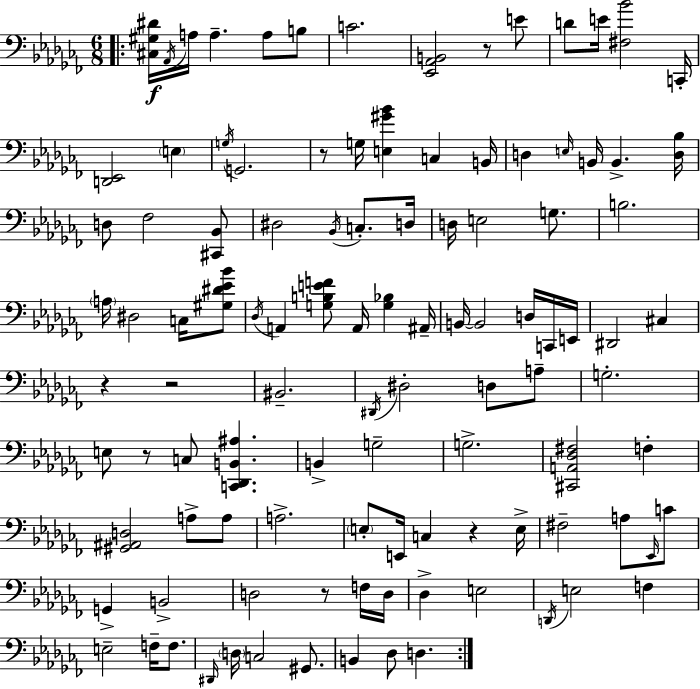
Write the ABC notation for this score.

X:1
T:
M:6/8
L:1/8
K:Abm clef=bass
|: !f![^C,^G,^D]/2 {/A,,/2} =A,/2 !tenuto!=A,3 =A, =B, | =C6 | [E,,A,,=B,,]4 z =E | =D =E/2 [^F,B]4 .=C,,/2 |
[=D,,E,,]4 =E,2 | {/=G,/2} =G,,6 | z =G,/2 [=E,^GB]2 =C,2 =B,,/2 | =D,2 {=E,/2} =B,,/2 !accent!=B,,3 [=D,_B,]/2 |
=D, F,4 [^C,,B,,] | ^D,4 {/B,,/2} .=C,3/2 =D,/2 | =D,/2 =E,4 =G,3/2 | =B,6 |
=A,/2 ^D,4 =C,/2 [^G,^DEB] | {/D,/2} =A,,2 [=G,=B,=E=F] =A,,/2 [=G,_B,]2 !tenuto!^A,,/2 | =B,,/2- =B,,4 =D,/2 =C,,/2 =E,,/2 | ^D,,4 ^C,2 |
z2 z4 | !tenuto!^B,,6 | {/^D,,/2} .^D,4 =D, !tenuto!=A, | .=G,6 |
=E, z =C, [=C,,D,,=B,,^A,]3 | !accent!=B,,2 !tenuto!=G,4 | !accent!=G,6 | [^C,,=A,,D,^F,]4 .=F,2 |
[^G,,^A,,=D,]4 !accent!=A, =A, | !accent!=A,6 | .=E, =E,,/2 =C,2 z2 !accent!=E,/2 | !tenuto!^F,4 =A, {E,,/2} =C |
!accent!=G,,2 !accent!=B,,4 | =D,4 z =F,/2 =D,/2 | !accent!D,2 =E,4 | {/=D,,/2} =E,4 =F,2 |
!tenuto!=E,4 !tenuto!=F,/2 =F,3/2 | {^D,,/2} =D,/2 =C,4 ^G,,3/2 | =B,,2 D, =D,3 :|